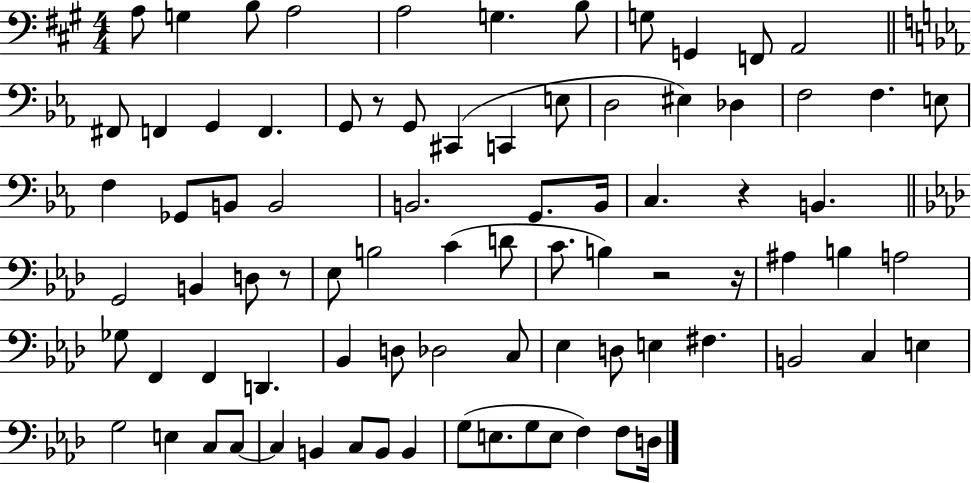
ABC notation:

X:1
T:
M:4/4
L:1/8
K:A clef=bass
A, =G,2 B, A,4 | A,4 =G,3 B, | =G, =G,,2 =F,, A,,4 ||
K:Cm clef=bass
^F,, =F,,2 G,,2 =F,,3 | G,, z G,, (^C,,2 =C,,2 =E, | D,4 ^E,2) _D,2 | F,4 F,3 =E, |
F,2 _G,, =B,, =B,,4 | =B,,6 G,,3/2 =B,,/2 | C,3 z2 =B,,3 ||
K:Ab clef=bass
G,,4 =B,,2 =D, z | E, =B,4 (C2 =D | C3/2 =B,2) z4 z/2 | ^A,2 =B,2 =A,4 |
_G, F,,2 F,,2 =D,,3 | B,,2 =D, _D,4 C, | E,2 =D, =E,2 ^F,3 | =B,,4 C,2 =E,2 |
G,4 =E,2 C, C,- | C,2 =B,,2 C, =B,, =B,,2 | (G, =E,3/2 G, =E, F,2) F, =D,/2 |]